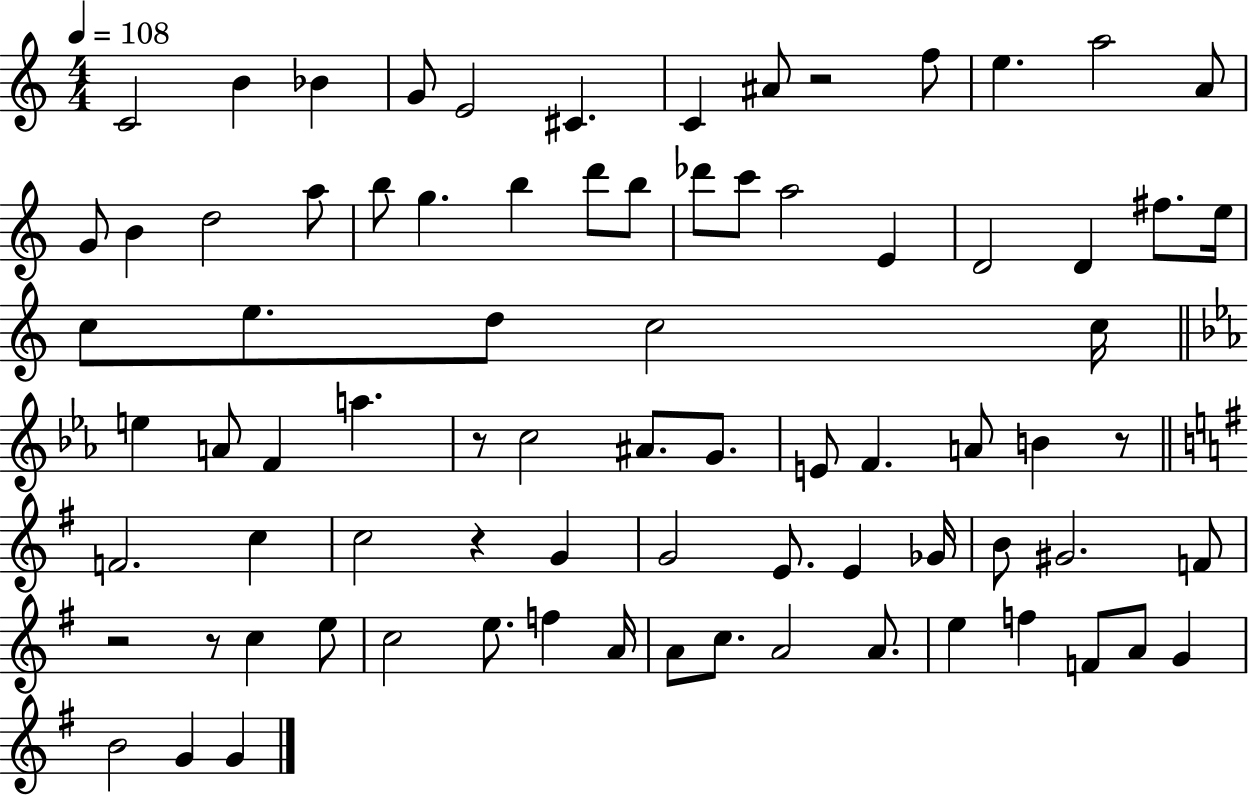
{
  \clef treble
  \numericTimeSignature
  \time 4/4
  \key c \major
  \tempo 4 = 108
  c'2 b'4 bes'4 | g'8 e'2 cis'4. | c'4 ais'8 r2 f''8 | e''4. a''2 a'8 | \break g'8 b'4 d''2 a''8 | b''8 g''4. b''4 d'''8 b''8 | des'''8 c'''8 a''2 e'4 | d'2 d'4 fis''8. e''16 | \break c''8 e''8. d''8 c''2 c''16 | \bar "||" \break \key ees \major e''4 a'8 f'4 a''4. | r8 c''2 ais'8. g'8. | e'8 f'4. a'8 b'4 r8 | \bar "||" \break \key g \major f'2. c''4 | c''2 r4 g'4 | g'2 e'8. e'4 ges'16 | b'8 gis'2. f'8 | \break r2 r8 c''4 e''8 | c''2 e''8. f''4 a'16 | a'8 c''8. a'2 a'8. | e''4 f''4 f'8 a'8 g'4 | \break b'2 g'4 g'4 | \bar "|."
}